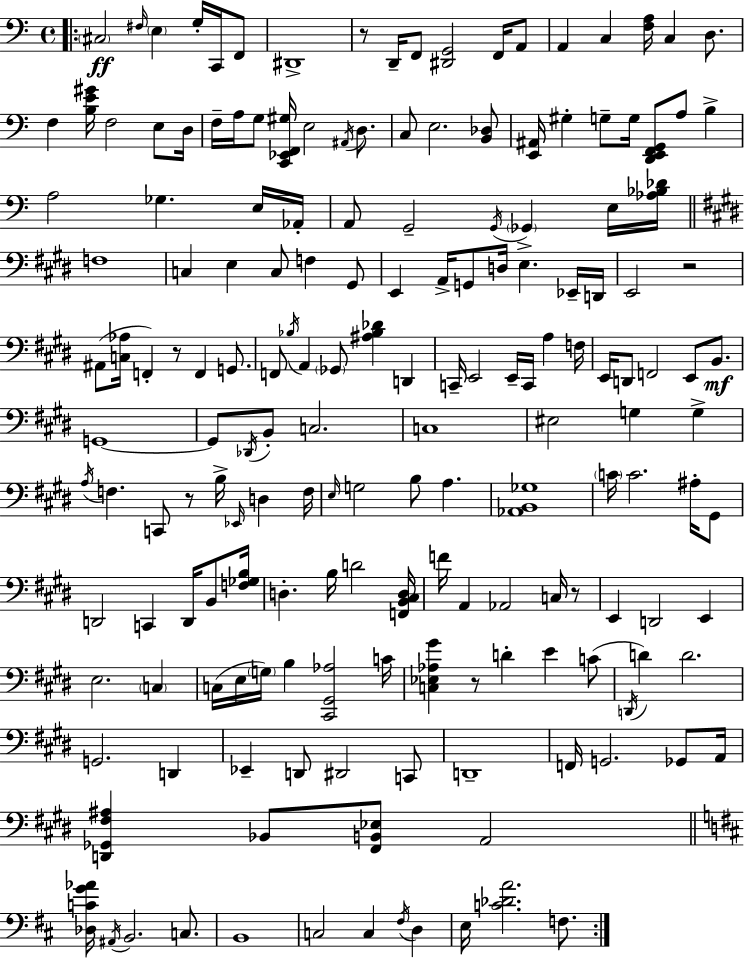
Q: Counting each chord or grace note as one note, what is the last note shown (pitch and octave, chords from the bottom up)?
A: F3